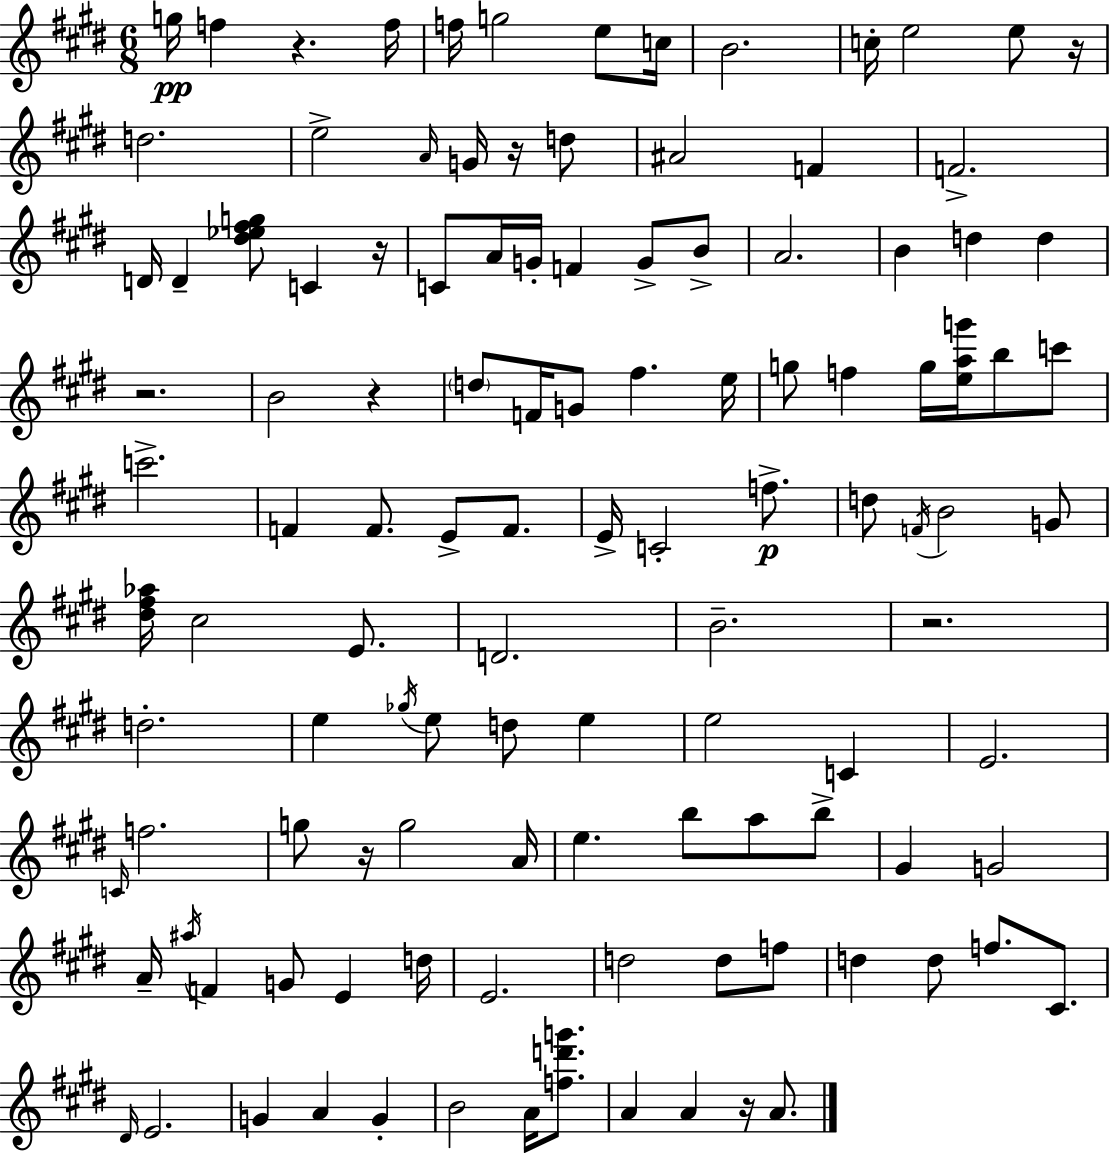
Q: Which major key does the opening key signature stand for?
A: E major